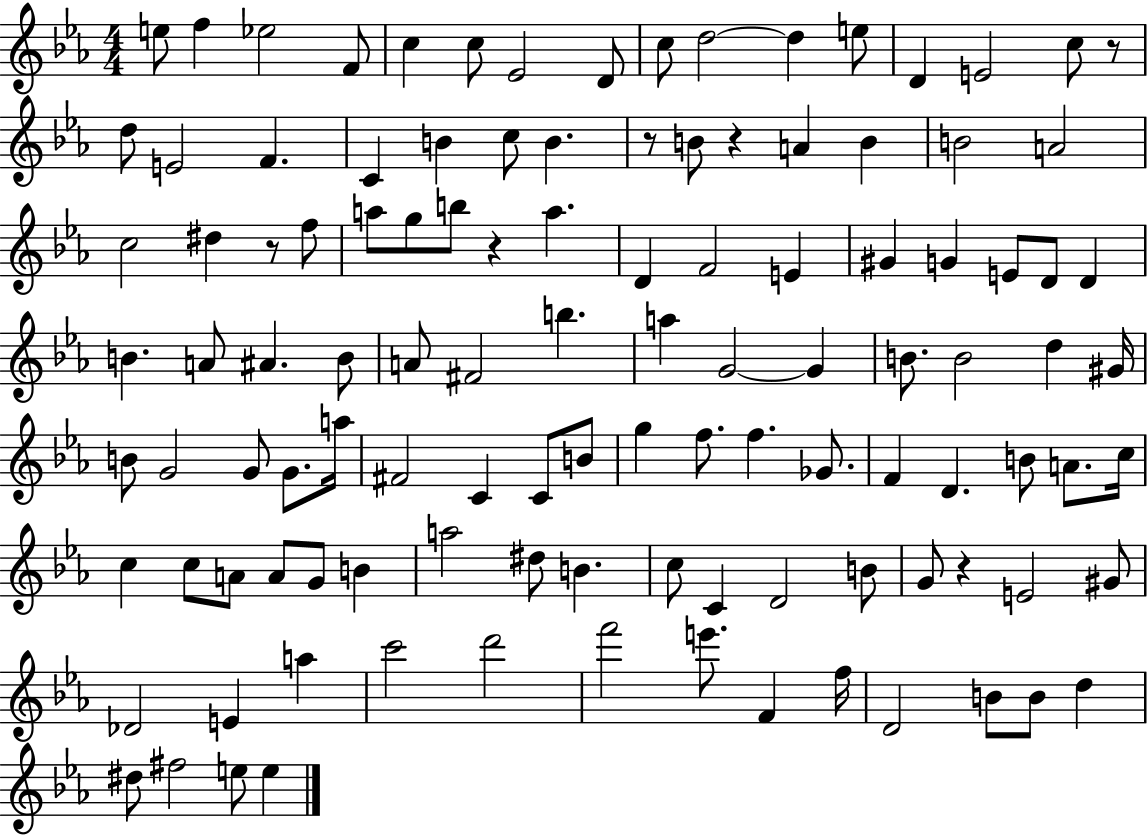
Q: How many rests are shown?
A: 6